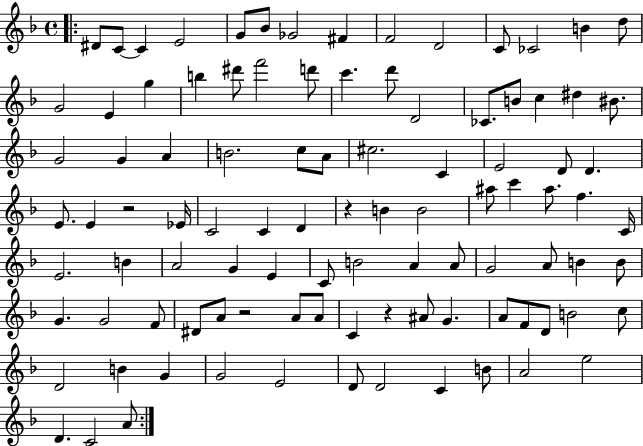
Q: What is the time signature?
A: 4/4